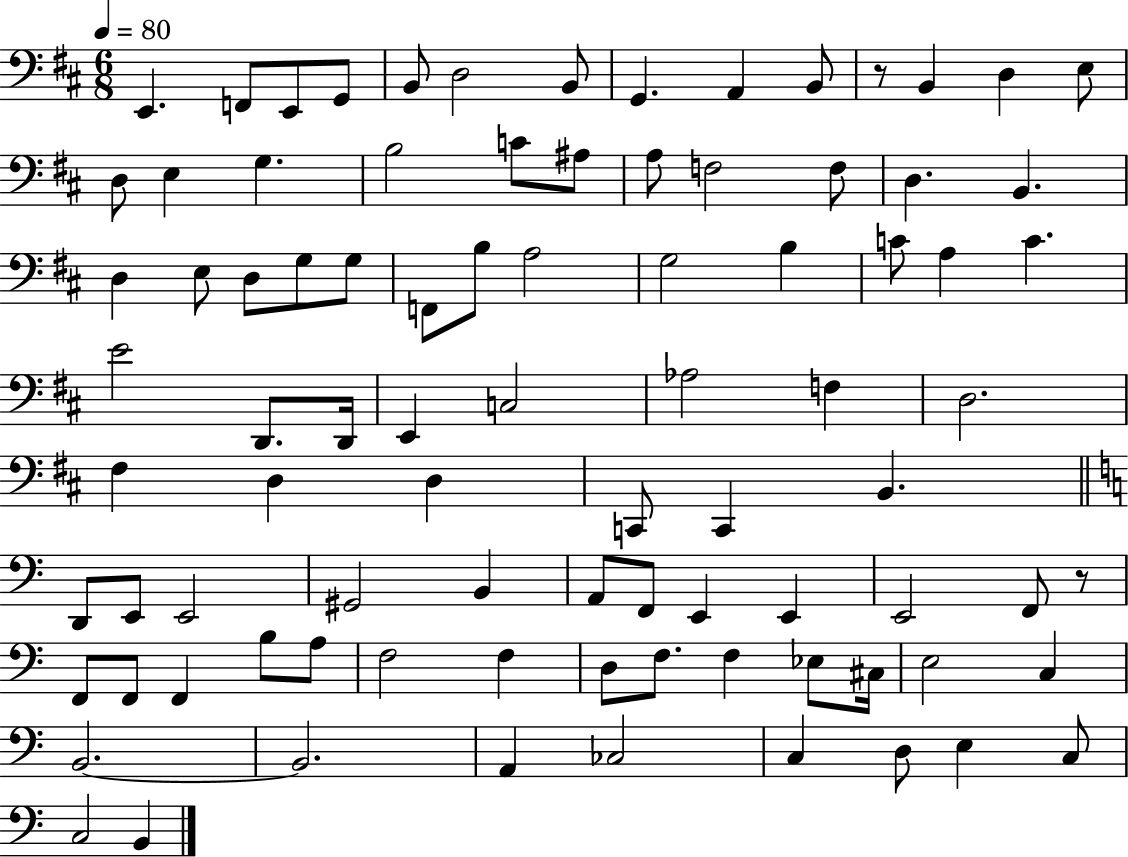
X:1
T:
M:6/8
L:1/8
Q:1/4=80
K:D clef=bass
E,,3 =F,, E,, G,, | B,, D,4 B,, | G,,3 A,,2 B,, | z B,,2 D,2 E, |
D, E,2 G,3 | B,4 =C ^A, | A, =F,4 =F, | D,3 B,,3 |
D,2 E, D, G, G, | =F,, B, A,4 | G,4 B,2 | =C A,2 =C3 |
E4 D,,3/2 D,,/2 | E,,2 =C,4 | _A,4 =F,2 | D,6 |
F,2 D,2 D,2 | =C,, =C,,2 B,,3 ||
K:Am clef=bass
D,, E,, E,,4 | ^G,,4 B,,2 | A,, F,, E,,2 E,,2 | E,,4 F,, z |
F,, F,, F,,2 B, A, | F,4 F,2 | D, F,3/2 F,2 _E, ^C,/2 | E,4 C,2 |
B,,6- | B,,6 | A,,2 _C,4 | C,2 D, E,2 C, |
C,4 B,,2 |]